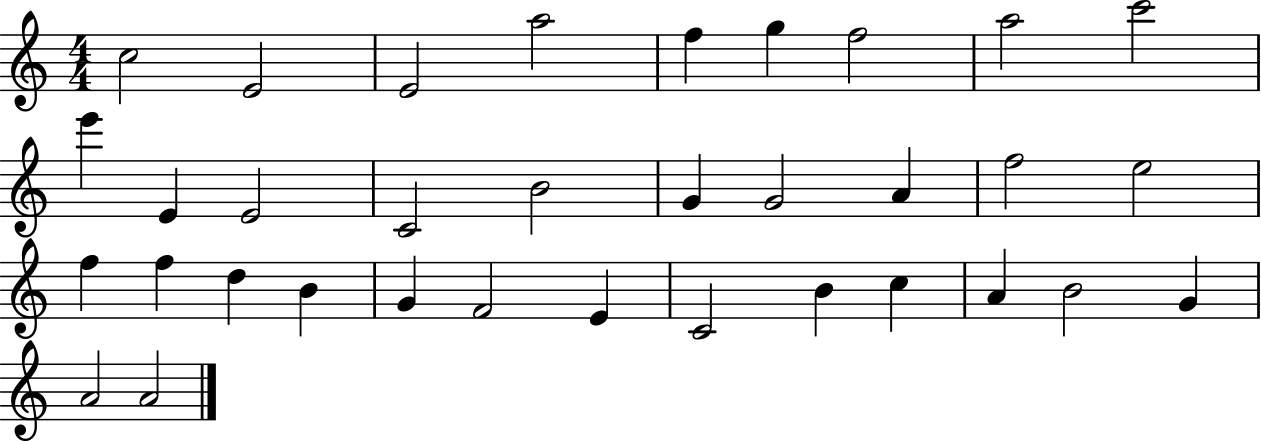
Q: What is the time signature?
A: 4/4